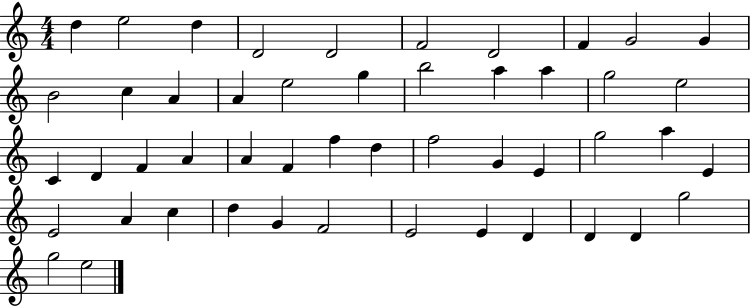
D5/q E5/h D5/q D4/h D4/h F4/h D4/h F4/q G4/h G4/q B4/h C5/q A4/q A4/q E5/h G5/q B5/h A5/q A5/q G5/h E5/h C4/q D4/q F4/q A4/q A4/q F4/q F5/q D5/q F5/h G4/q E4/q G5/h A5/q E4/q E4/h A4/q C5/q D5/q G4/q F4/h E4/h E4/q D4/q D4/q D4/q G5/h G5/h E5/h